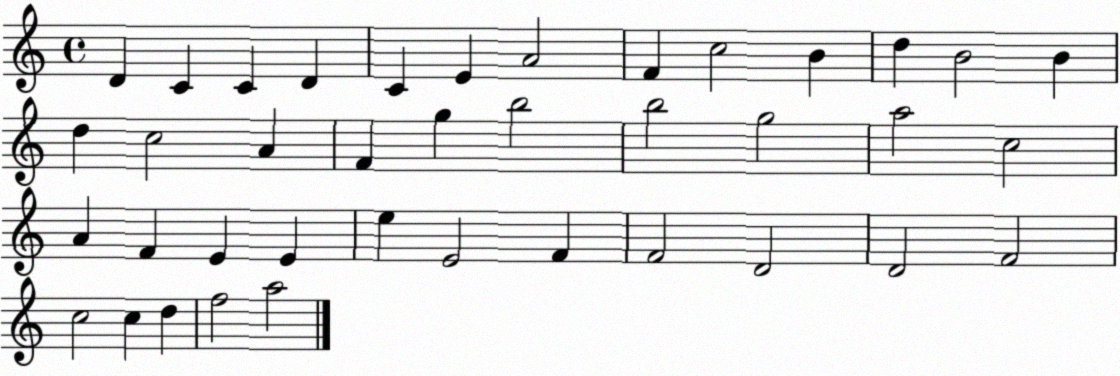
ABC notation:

X:1
T:
M:C
L:1/8
K:C
D2 C2 C2 D2 | C2 E2 A4 | F2 c4 B2 | d2 B4 B2 |
d2 c4 A2 | F2 g2 b4 | b4 g4 | a4 c4 |
A2 F2 E2 E2 | e2 E4 F2 | F4 D4 | D4 F4 |
c4 c2 d2 | f4 a4 |]